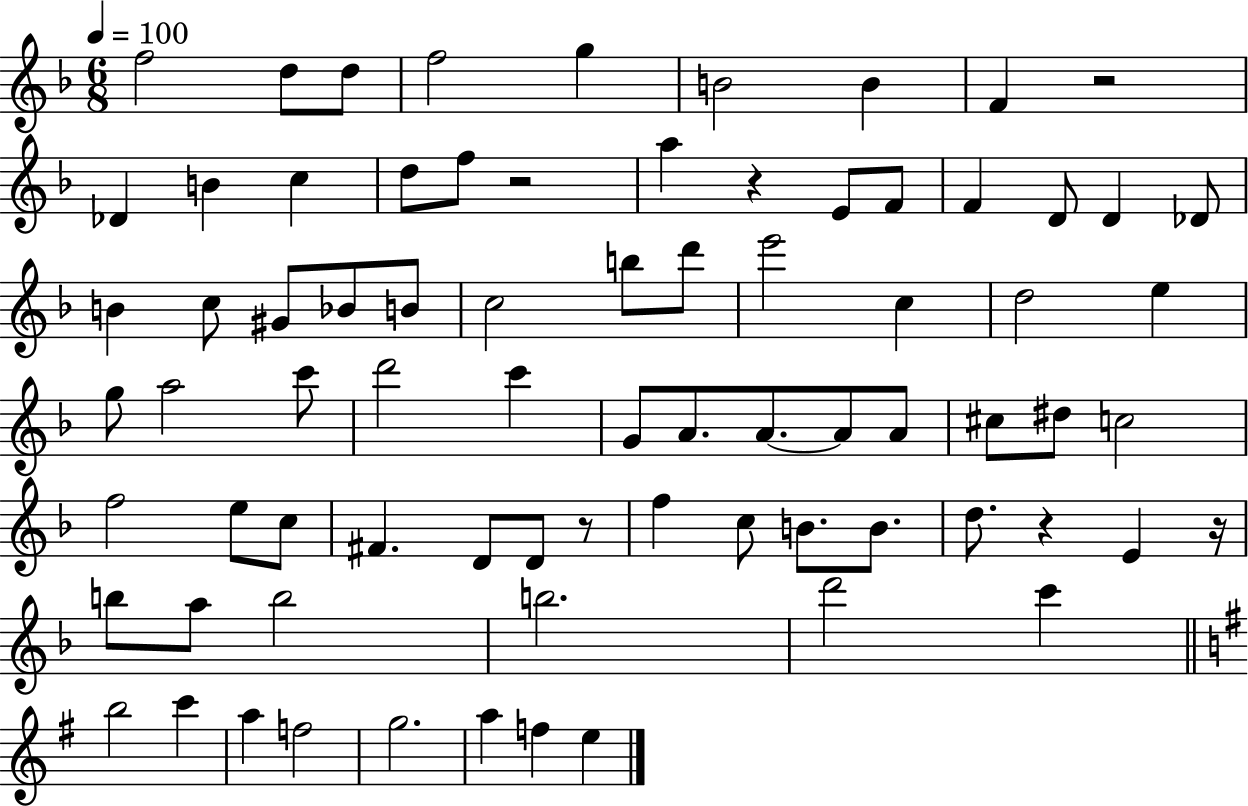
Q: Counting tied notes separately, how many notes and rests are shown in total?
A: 77